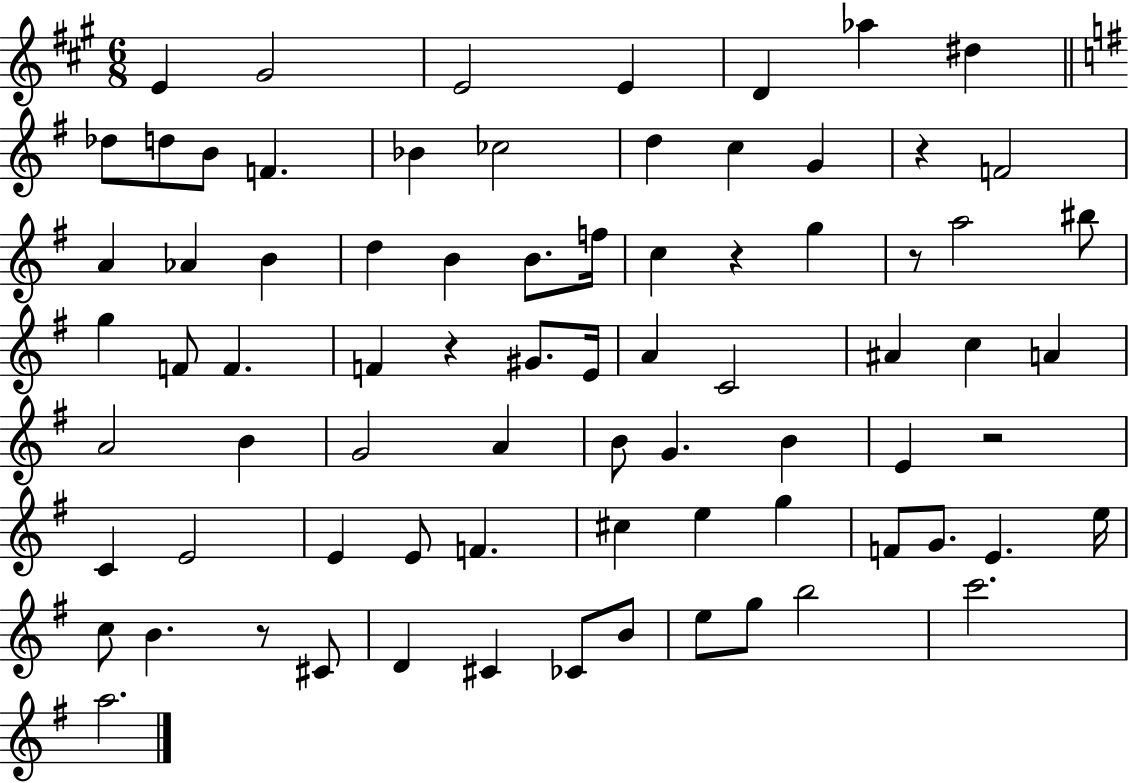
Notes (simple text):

E4/q G#4/h E4/h E4/q D4/q Ab5/q D#5/q Db5/e D5/e B4/e F4/q. Bb4/q Cb5/h D5/q C5/q G4/q R/q F4/h A4/q Ab4/q B4/q D5/q B4/q B4/e. F5/s C5/q R/q G5/q R/e A5/h B#5/e G5/q F4/e F4/q. F4/q R/q G#4/e. E4/s A4/q C4/h A#4/q C5/q A4/q A4/h B4/q G4/h A4/q B4/e G4/q. B4/q E4/q R/h C4/q E4/h E4/q E4/e F4/q. C#5/q E5/q G5/q F4/e G4/e. E4/q. E5/s C5/e B4/q. R/e C#4/e D4/q C#4/q Cb4/e B4/e E5/e G5/e B5/h C6/h. A5/h.